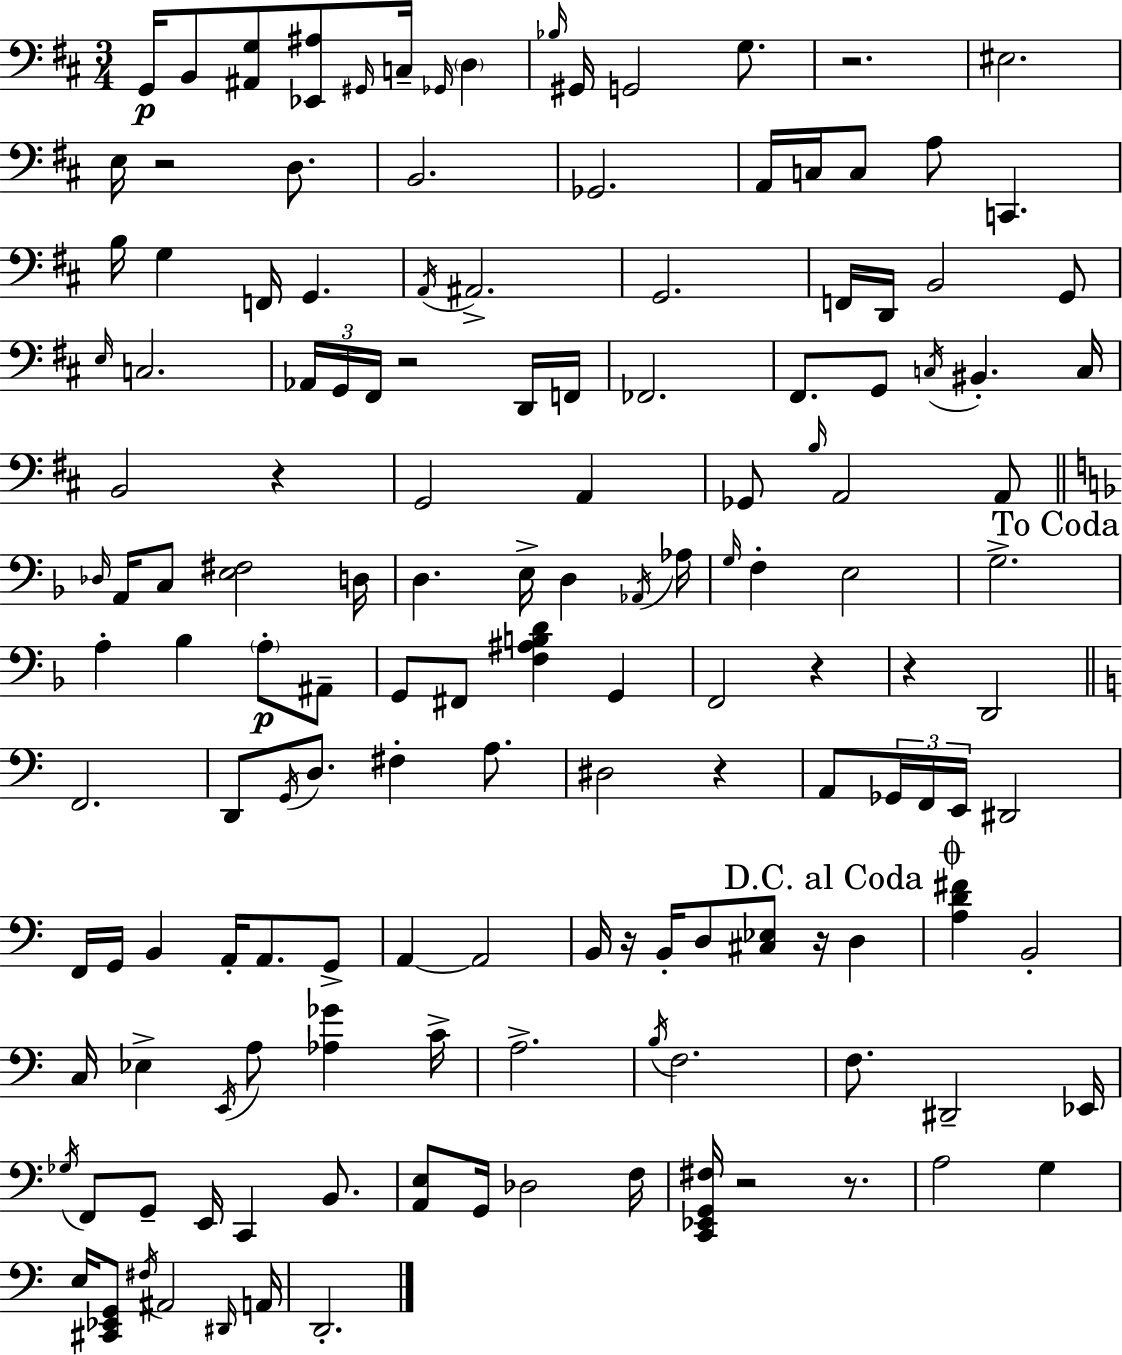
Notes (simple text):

G2/s B2/e [A#2,G3]/e [Eb2,A#3]/e {G#2/s} C3/s {Gb2/s} D3/q {Bb3/s} G#2/s G2/h G3/e. R/h. E#3/h. E3/s R/h D3/e. B2/h. Gb2/h. A2/s C3/s C3/e A3/e C2/q. B3/s G3/q F2/s G2/q. {A2/s} A#2/h. G2/h. F2/s D2/s B2/h G2/e {E3/s} C3/h. 3(Ab2/s G2/s F#2/s) R/h D2/s F2/s Fb2/h. F#2/e. G2/e {C3/s} B#2/q. C3/s B2/h R/q G2/h A2/q Gb2/e {B3/s} A2/h A2/e {Db3/s} A2/s C3/e [E3,F#3]/h D3/s D3/q. E3/s D3/q {Ab2/s} Ab3/s {G3/s} F3/q E3/h G3/h. A3/q Bb3/q A3/e A#2/e G2/e F#2/e [F3,A#3,B3,D4]/q G2/q F2/h R/q R/q D2/h F2/h. D2/e {G2/s} D3/e. F#3/q A3/e. D#3/h R/q A2/e 3(Gb2/s F2/s E2/s) D#2/h F2/s G2/s B2/q A2/s A2/e. G2/e A2/q A2/h B2/s R/s B2/s D3/e [C#3,Eb3]/e R/s D3/q [A3,D4,F#4]/q B2/h C3/s Eb3/q {E2/s} A3/e [Ab3,Gb4]/q C4/s A3/h. {B3/s} F3/h. F3/e. D#2/h Eb2/s {Gb3/s} F2/e G2/e E2/s C2/q B2/e. [A2,E3]/e G2/s Db3/h F3/s [C2,Eb2,G2,F#3]/s R/h R/e. A3/h G3/q E3/s [C#2,Eb2,G2]/e {F#3/s} A#2/h {D#2/s} A2/s D2/h.